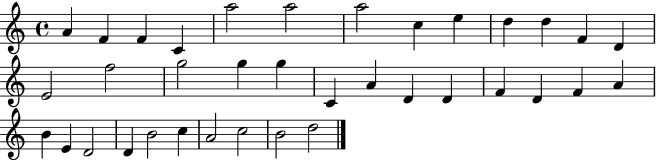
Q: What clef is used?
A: treble